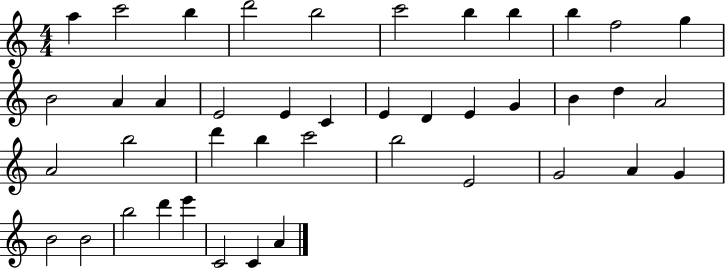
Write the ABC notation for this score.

X:1
T:
M:4/4
L:1/8
K:C
a2 c'4 b2 | d'4 b4 | c'4 b2 b2 | b2 f4 g2 |
B4 A2 A2 | E4 E2 C2 | E2 D2 E2 G2 | B2 d2 A4 |
A4 b4 | d'2 b2 c'4 | b4 E4 | G4 A2 G2 |
B4 B4 | b4 d'2 e'2 | C4 C2 A2 |]